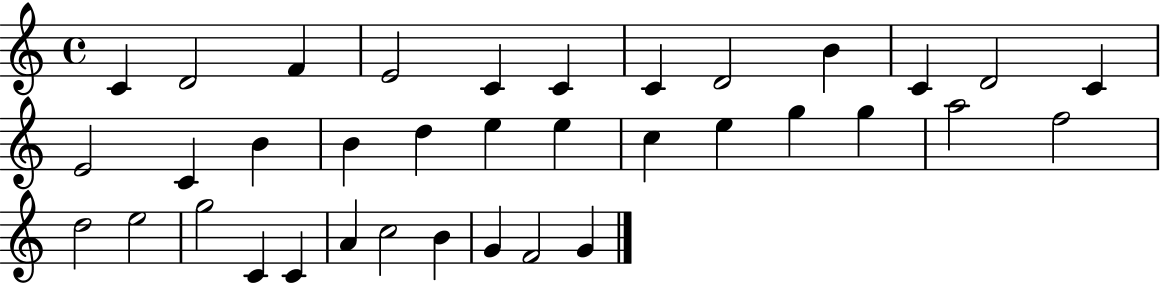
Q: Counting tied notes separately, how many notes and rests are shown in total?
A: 36